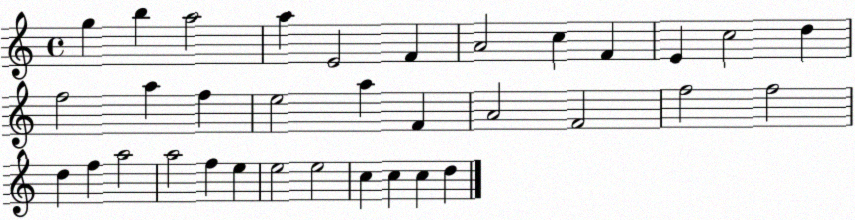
X:1
T:
M:C
L:1/8
K:C
g2 b2 a4 | a2 E4 F2 | A4 c2 F2 | E2 c4 d2 |
f4 a2 f2 | e4 a2 F2 | A4 F4 | f4 f4 |
d2 f2 a4 | a4 f2 e2 | e4 e4 | c2 c2 c2 d2 |]